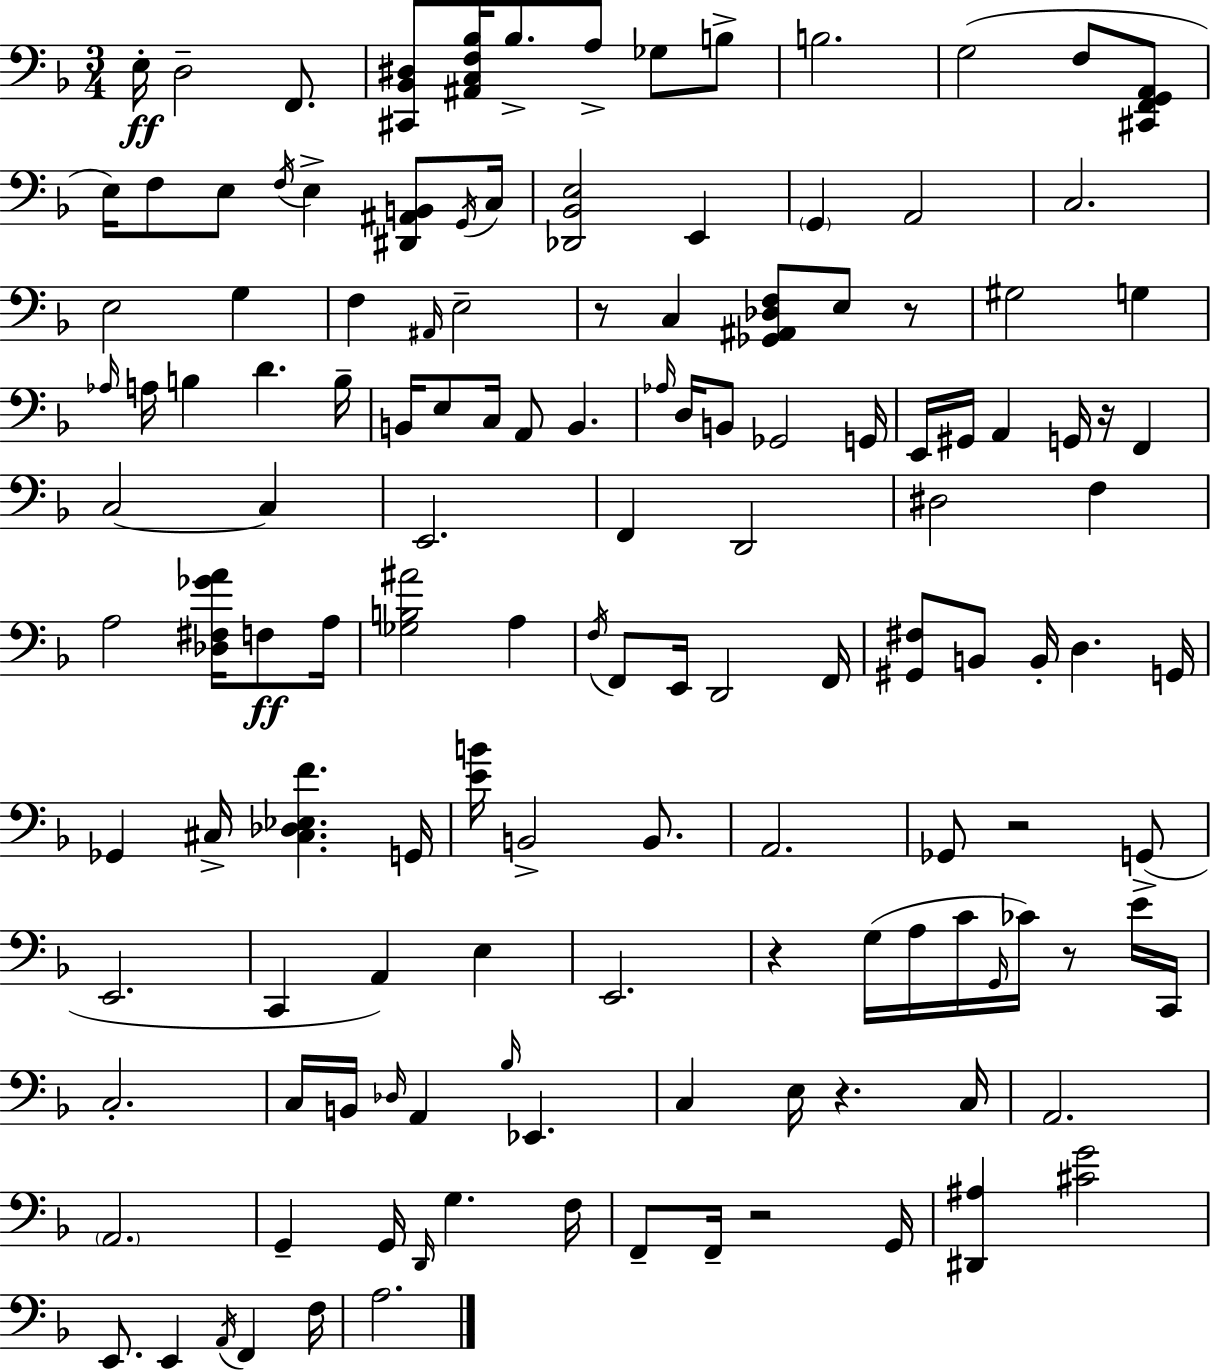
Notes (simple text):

E3/s D3/h F2/e. [C#2,Bb2,D#3]/e [A#2,C3,F3,Bb3]/s Bb3/e. A3/e Gb3/e B3/e B3/h. G3/h F3/e [C#2,F2,G2,A2]/e E3/s F3/e E3/e {F3/s} E3/q [D#2,A#2,B2]/e {G2/s} C3/s [Db2,Bb2,E3]/h E2/q G2/q A2/h C3/h. E3/h G3/q F3/q {A#2/s} E3/h R/e C3/q [Gb2,A#2,Db3,F3]/e E3/e R/e G#3/h G3/q {Ab3/s} A3/s B3/q D4/q. B3/s B2/s E3/e C3/s A2/e B2/q. {Ab3/s} D3/s B2/e Gb2/h G2/s E2/s G#2/s A2/q G2/s R/s F2/q C3/h C3/q E2/h. F2/q D2/h D#3/h F3/q A3/h [Db3,F#3,Gb4,A4]/s F3/e A3/s [Gb3,B3,A#4]/h A3/q {F3/s} F2/e E2/s D2/h F2/s [G#2,F#3]/e B2/e B2/s D3/q. G2/s Gb2/q C#3/s [C#3,Db3,Eb3,F4]/q. G2/s [E4,B4]/s B2/h B2/e. A2/h. Gb2/e R/h G2/e E2/h. C2/q A2/q E3/q E2/h. R/q G3/s A3/s C4/s {G2/s} Cb4/s R/e E4/s C2/s C3/h. C3/s B2/s {Db3/s} A2/q {Bb3/s} Eb2/q. C3/q E3/s R/q. C3/s A2/h. A2/h. G2/q G2/s {D2/s} G3/q. F3/s F2/e F2/s R/h G2/s [D#2,A#3]/q [C#4,G4]/h E2/e. E2/q {A2/s} F2/q F3/s A3/h.